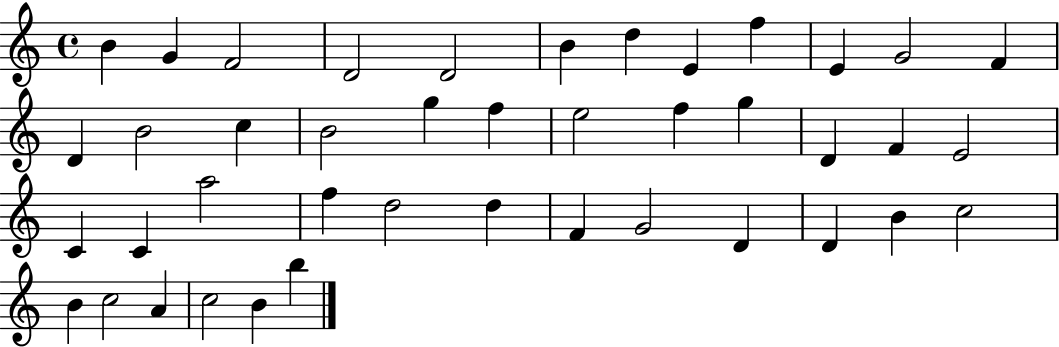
{
  \clef treble
  \time 4/4
  \defaultTimeSignature
  \key c \major
  b'4 g'4 f'2 | d'2 d'2 | b'4 d''4 e'4 f''4 | e'4 g'2 f'4 | \break d'4 b'2 c''4 | b'2 g''4 f''4 | e''2 f''4 g''4 | d'4 f'4 e'2 | \break c'4 c'4 a''2 | f''4 d''2 d''4 | f'4 g'2 d'4 | d'4 b'4 c''2 | \break b'4 c''2 a'4 | c''2 b'4 b''4 | \bar "|."
}